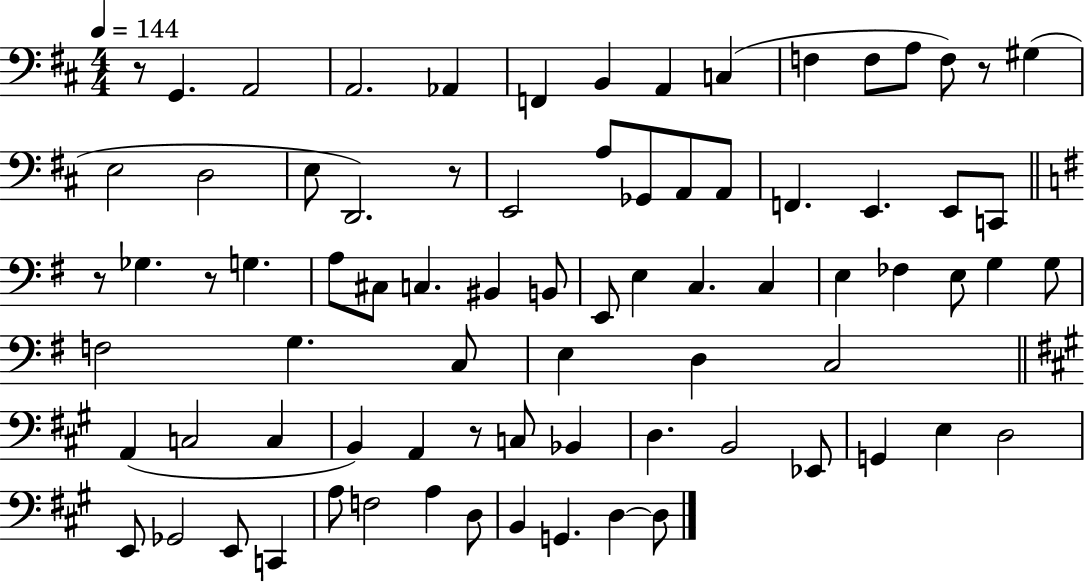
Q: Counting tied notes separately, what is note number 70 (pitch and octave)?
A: B2